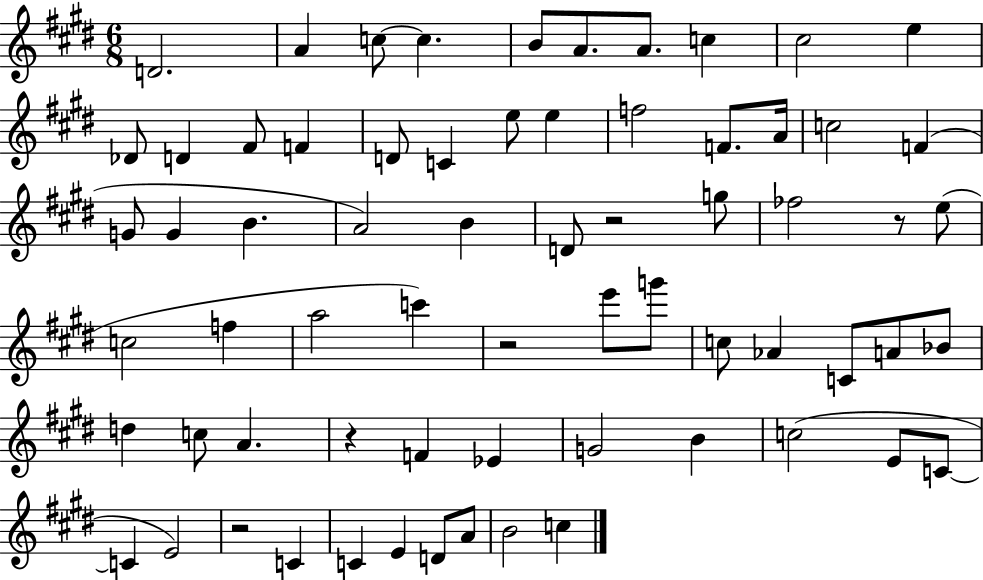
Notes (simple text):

D4/h. A4/q C5/e C5/q. B4/e A4/e. A4/e. C5/q C#5/h E5/q Db4/e D4/q F#4/e F4/q D4/e C4/q E5/e E5/q F5/h F4/e. A4/s C5/h F4/q G4/e G4/q B4/q. A4/h B4/q D4/e R/h G5/e Fb5/h R/e E5/e C5/h F5/q A5/h C6/q R/h E6/e G6/e C5/e Ab4/q C4/e A4/e Bb4/e D5/q C5/e A4/q. R/q F4/q Eb4/q G4/h B4/q C5/h E4/e C4/e C4/q E4/h R/h C4/q C4/q E4/q D4/e A4/e B4/h C5/q